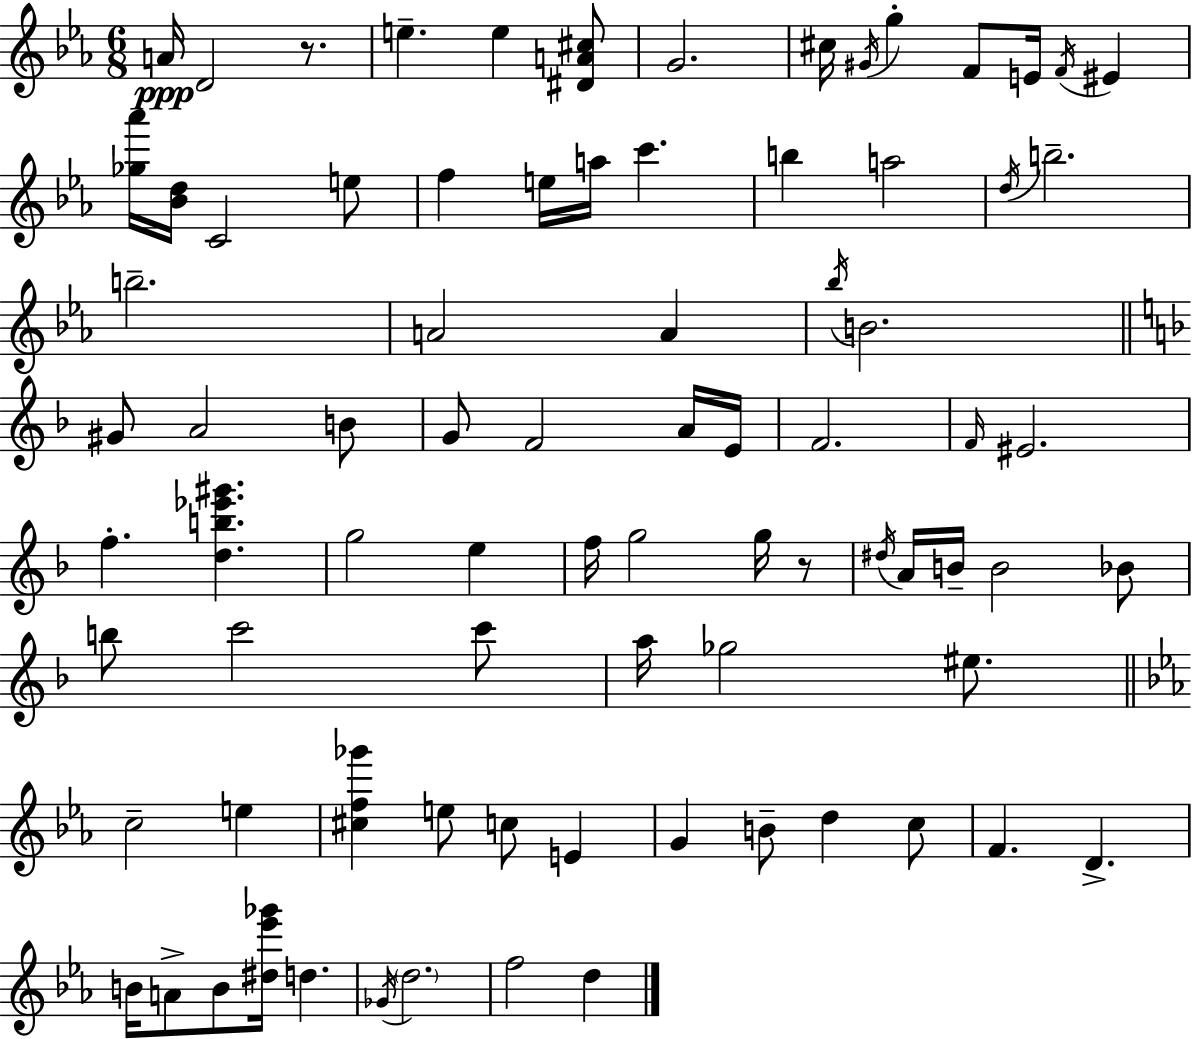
A4/s D4/h R/e. E5/q. E5/q [D#4,A4,C#5]/e G4/h. C#5/s {G#4/s} G5/q F4/e E4/s {F4/s} E#4/q [Gb5,Ab6]/s [Bb4,D5]/s C4/h E5/e F5/q E5/s A5/s C6/q. B5/q A5/h {D5/s} B5/h. B5/h. A4/h A4/q {Bb5/s} B4/h. G#4/e A4/h B4/e G4/e F4/h A4/s E4/s F4/h. {F4/s} E#4/h. F5/q. [D5,B5,Eb6,G#6]/q. G5/h E5/q F5/s G5/h G5/s R/e {D#5/s} A4/s B4/s B4/h Bb4/e B5/e C6/h C6/e A5/s Gb5/h E#5/e. C5/h E5/q [C#5,F5,Gb6]/q E5/e C5/e E4/q G4/q B4/e D5/q C5/e F4/q. D4/q. B4/s A4/e B4/e [D#5,Eb6,Gb6]/s D5/q. {Gb4/s} D5/h. F5/h D5/q